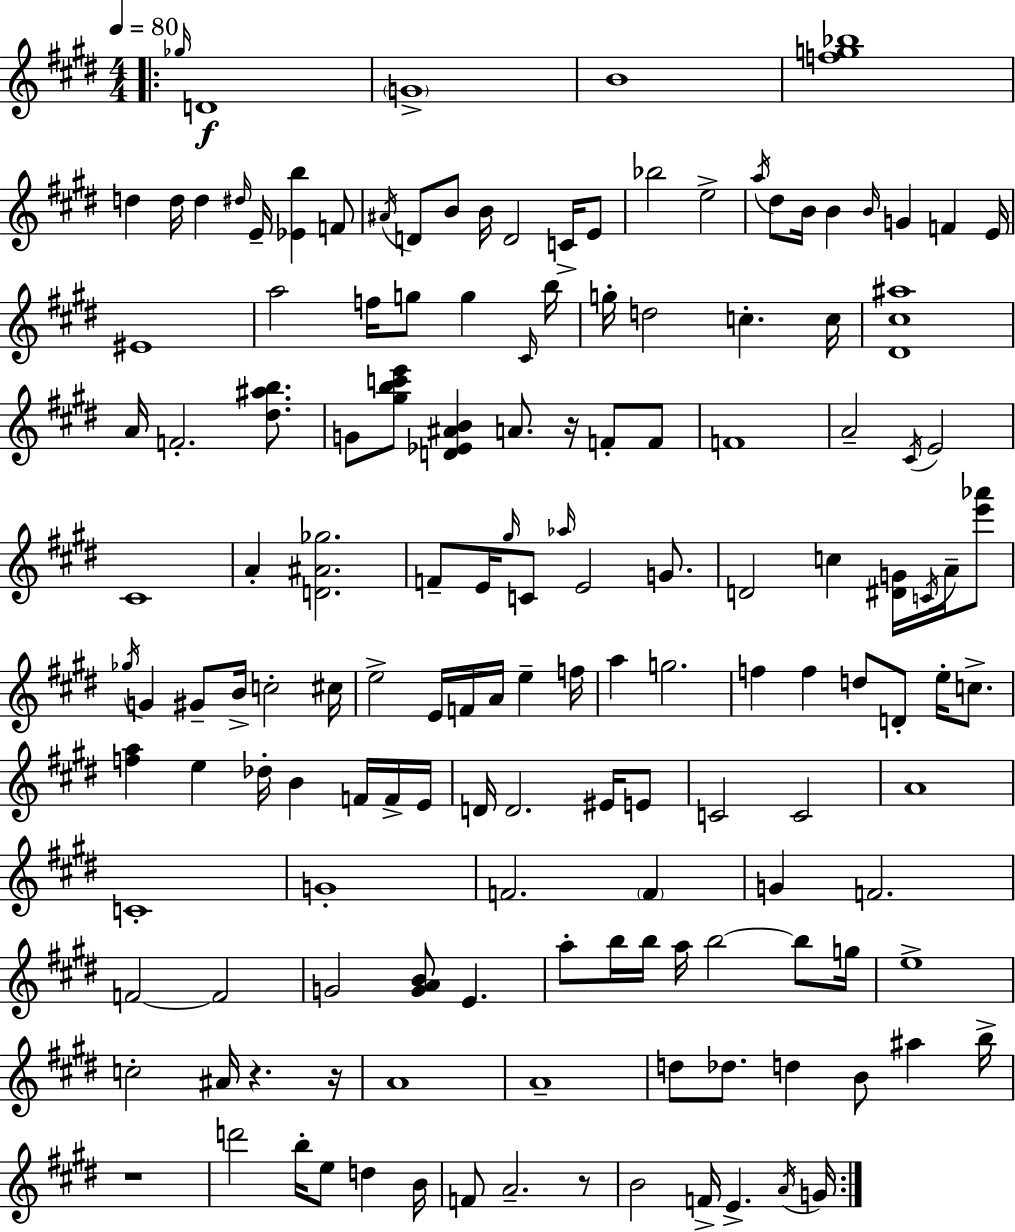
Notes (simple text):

{Gb5/s} D4/w G4/w B4/w [F5,G5,Bb5]/w D5/q D5/s D5/q {D#5/s} E4/s [Eb4,B5]/q F4/e {A#4/s} D4/e B4/e B4/s D4/h C4/s E4/e Bb5/h E5/h {A5/s} D#5/e B4/s B4/q {B4/s} G4/q F4/q E4/s E#4/w A5/h F5/s G5/e G5/q {C#4/s} B5/s G5/s D5/h C5/q. C5/s [D#4,C#5,A#5]/w A4/s F4/h. [D#5,A#5,B5]/e. G4/e [G#5,B5,C6,E6]/e [D4,Eb4,A#4,B4]/q A4/e. R/s F4/e F4/e F4/w A4/h {C#4/s} E4/h C#4/w A4/q [D4,A#4,Gb5]/h. F4/e E4/s {G#5/s} C4/e {Ab5/s} E4/h G4/e. D4/h C5/q [D#4,G4]/s {C4/s} A4/s [E6,Ab6]/e {Gb5/s} G4/q G#4/e B4/s C5/h C#5/s E5/h E4/s F4/s A4/s E5/q F5/s A5/q G5/h. F5/q F5/q D5/e D4/e E5/s C5/e. [F5,A5]/q E5/q Db5/s B4/q F4/s F4/s E4/s D4/s D4/h. E#4/s E4/e C4/h C4/h A4/w C4/w G4/w F4/h. F4/q G4/q F4/h. F4/h F4/h G4/h [G4,A4,B4]/e E4/q. A5/e B5/s B5/s A5/s B5/h B5/e G5/s E5/w C5/h A#4/s R/q. R/s A4/w A4/w D5/e Db5/e. D5/q B4/e A#5/q B5/s R/w D6/h B5/s E5/e D5/q B4/s F4/e A4/h. R/e B4/h F4/s E4/q. {A4/s} G4/s